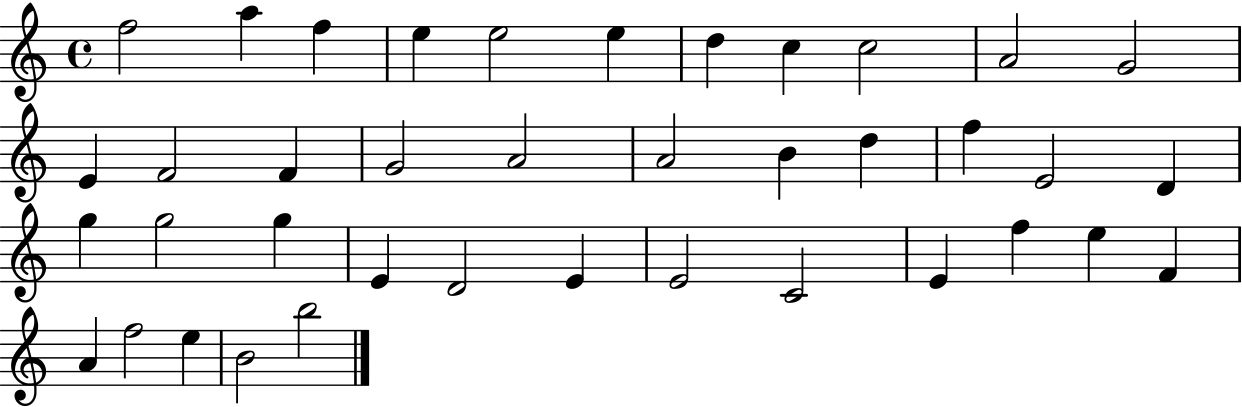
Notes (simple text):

F5/h A5/q F5/q E5/q E5/h E5/q D5/q C5/q C5/h A4/h G4/h E4/q F4/h F4/q G4/h A4/h A4/h B4/q D5/q F5/q E4/h D4/q G5/q G5/h G5/q E4/q D4/h E4/q E4/h C4/h E4/q F5/q E5/q F4/q A4/q F5/h E5/q B4/h B5/h